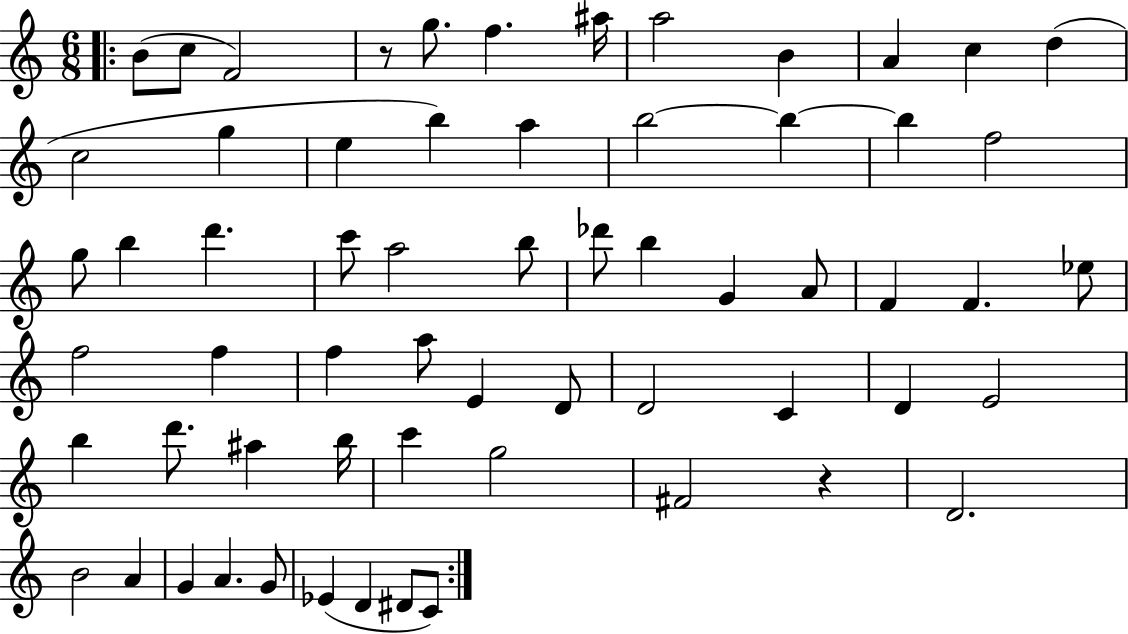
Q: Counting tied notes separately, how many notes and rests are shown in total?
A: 62